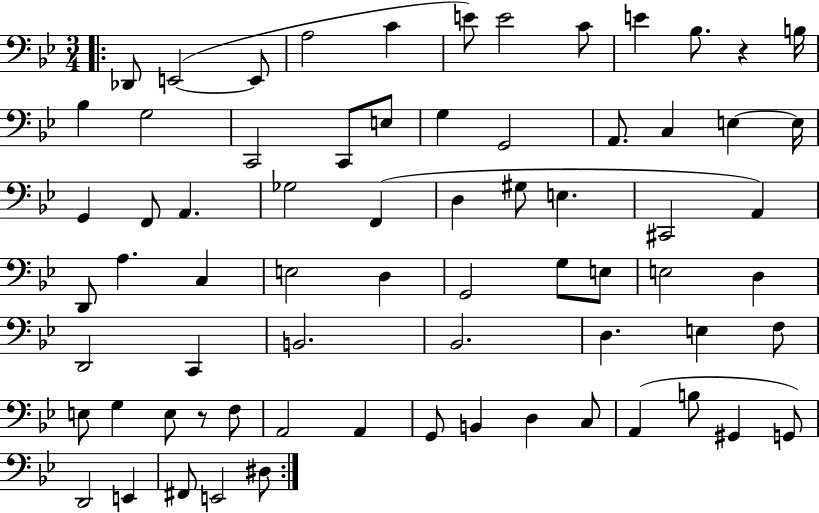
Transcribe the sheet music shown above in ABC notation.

X:1
T:
M:3/4
L:1/8
K:Bb clef=bass
|: _D,, (=E,,4- =E,, | A,4 C2 | =E) =E4 C | =E2 B,3/2 z2 =B,/2 |
B,2 G,4 | C,,4 C,, =E, | G,2 G,,4 | A,,3/2 C,2 =E,2- =E,/2 |
G,,2 F,, A,,3 | _G,4 (F,,2 | D,2 ^G, =E,3 | ^C,,4 A,,2) |
D,, A,3 C,2 | =E,4 D,2 | G,,4 G, =E, | =E,4 D,2 |
D,,4 C,,2 | =B,,6 | B,,6 | D,3 =E,2 F, |
=E, G,2 =E, z F, | A,,4 A,,2 | G,, =B,,2 D,2 C, | (A,,2 =B, ^G,,2 =G,,) |
D,,4 =E,,2 | ^F,, =E,,4 ^D, :|